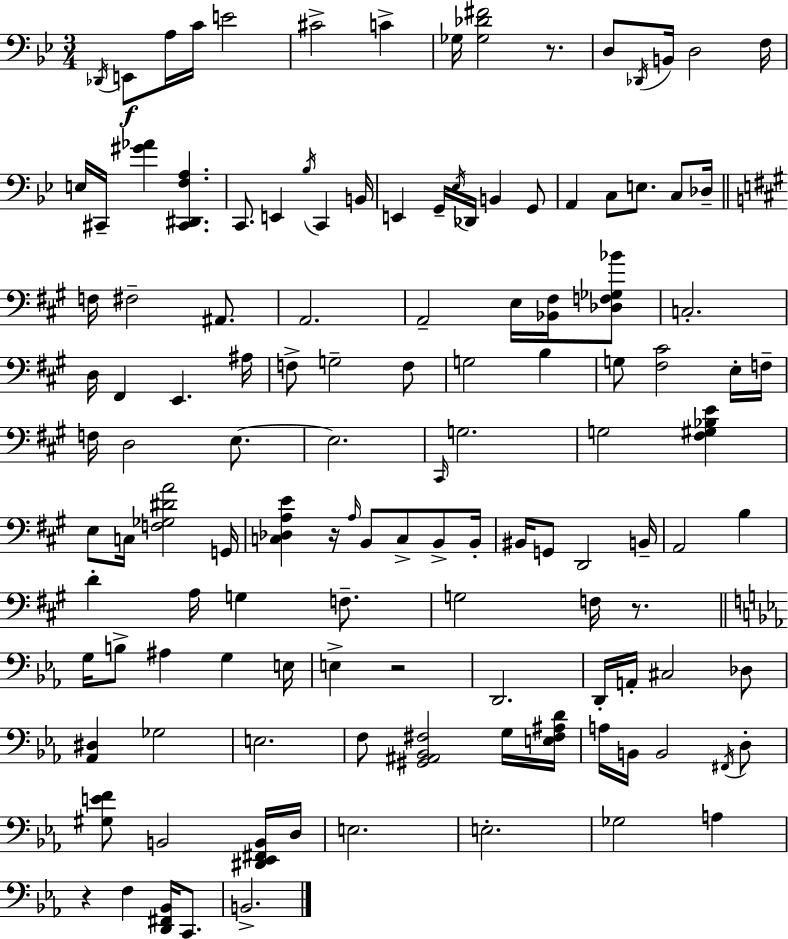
{Db2/s} E2/e A3/s C4/s E4/h C#4/h C4/q Gb3/s [Gb3,Db4,F#4]/h R/e. D3/e {Db2/s} B2/s D3/h F3/s E3/s C#2/s [G#4,Ab4]/q [C#2,D#2,F3,A3]/q. C2/e. E2/q {Bb3/s} C2/q B2/s E2/q G2/s {Eb3/s} Db2/s B2/q G2/e A2/q C3/e E3/e. C3/e Db3/s F3/s F#3/h A#2/e. A2/h. A2/h E3/s [Bb2,F#3]/s [Db3,F3,Gb3,Bb4]/e C3/h. D3/s F#2/q E2/q. A#3/s F3/e G3/h F3/e G3/h B3/q G3/e [F#3,C#4]/h E3/s F3/s F3/s D3/h E3/e. E3/h. {C#2/s} G3/h. G3/h [F#3,G#3,Bb3,E4]/q E3/e C3/s [F3,Gb3,D#4,A4]/h G2/s [C3,Db3,A3,E4]/q R/s {A3/s} B2/e C3/e B2/e B2/s B#2/s G2/e D2/h B2/s A2/h B3/q D4/q A3/s G3/q F3/e. G3/h F3/s R/e. G3/s B3/e A#3/q G3/q E3/s E3/q R/h D2/h. D2/s A2/s C#3/h Db3/e [Ab2,D#3]/q Gb3/h E3/h. F3/e [G#2,A#2,Bb2,F#3]/h G3/s [E3,F#3,A#3,D4]/s A3/s B2/s B2/h {F#2/s} D3/e [G#3,E4,F4]/e B2/h [D#2,Eb2,F#2,B2]/s D3/s E3/h. E3/h. Gb3/h A3/q R/q F3/q [D2,F#2,Bb2]/s C2/e. B2/h.